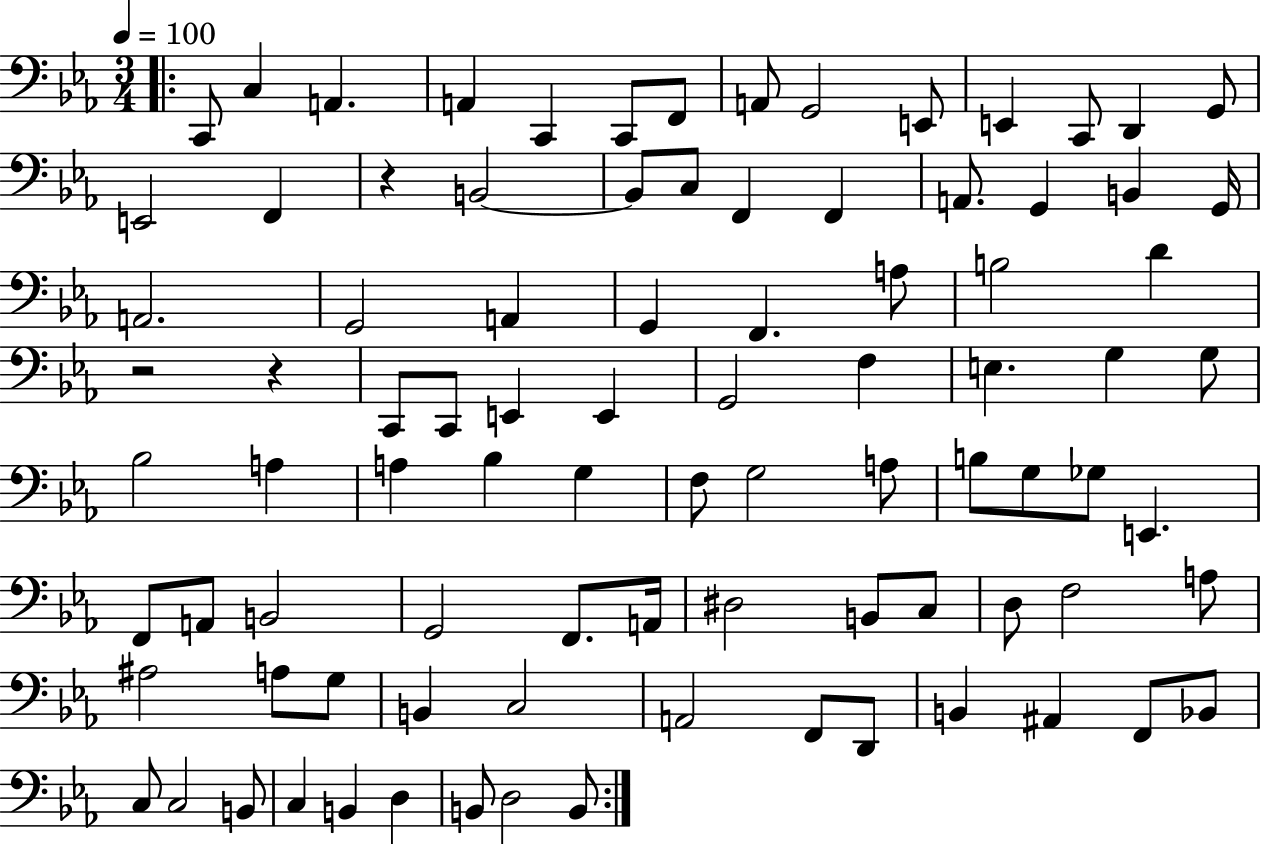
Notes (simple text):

C2/e C3/q A2/q. A2/q C2/q C2/e F2/e A2/e G2/h E2/e E2/q C2/e D2/q G2/e E2/h F2/q R/q B2/h B2/e C3/e F2/q F2/q A2/e. G2/q B2/q G2/s A2/h. G2/h A2/q G2/q F2/q. A3/e B3/h D4/q R/h R/q C2/e C2/e E2/q E2/q G2/h F3/q E3/q. G3/q G3/e Bb3/h A3/q A3/q Bb3/q G3/q F3/e G3/h A3/e B3/e G3/e Gb3/e E2/q. F2/e A2/e B2/h G2/h F2/e. A2/s D#3/h B2/e C3/e D3/e F3/h A3/e A#3/h A3/e G3/e B2/q C3/h A2/h F2/e D2/e B2/q A#2/q F2/e Bb2/e C3/e C3/h B2/e C3/q B2/q D3/q B2/e D3/h B2/e